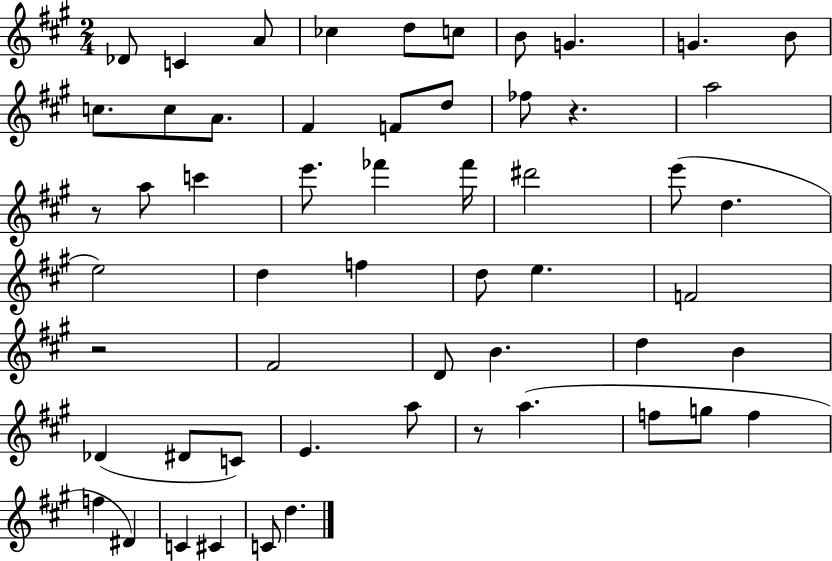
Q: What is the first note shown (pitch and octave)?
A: Db4